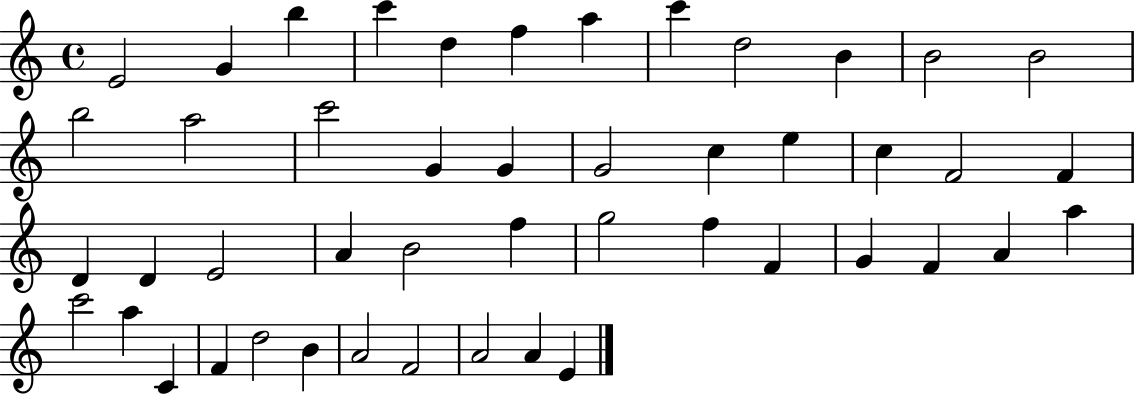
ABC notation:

X:1
T:
M:C
L:1/8
K:C
E4 G2 b2 | c'2 d2 f2 a2 | c'2 d4 B2 | B4 B4 |
b4 a4 | c'4 G2 G2 | G4 c2 e2 | c2 F4 F2 |
D2 D2 E4 | A2 B4 f2 | g4 f2 F2 | G2 F2 A2 a2 |
c'4 a2 C2 | F2 d4 B2 | A4 F4 | A4 A2 E2 |]